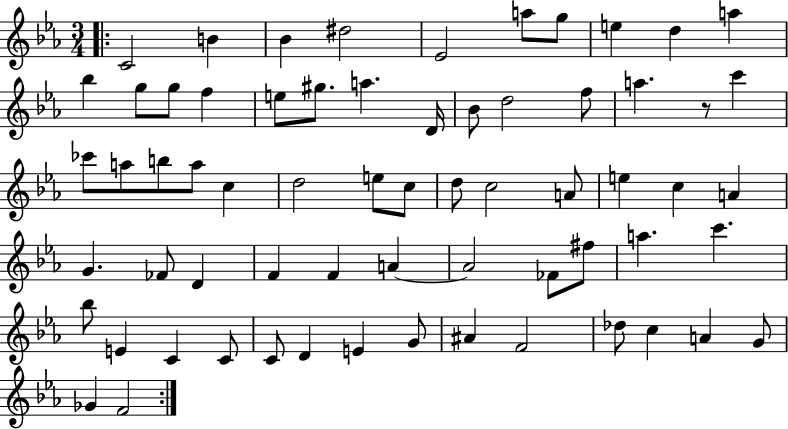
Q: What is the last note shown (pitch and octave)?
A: F4